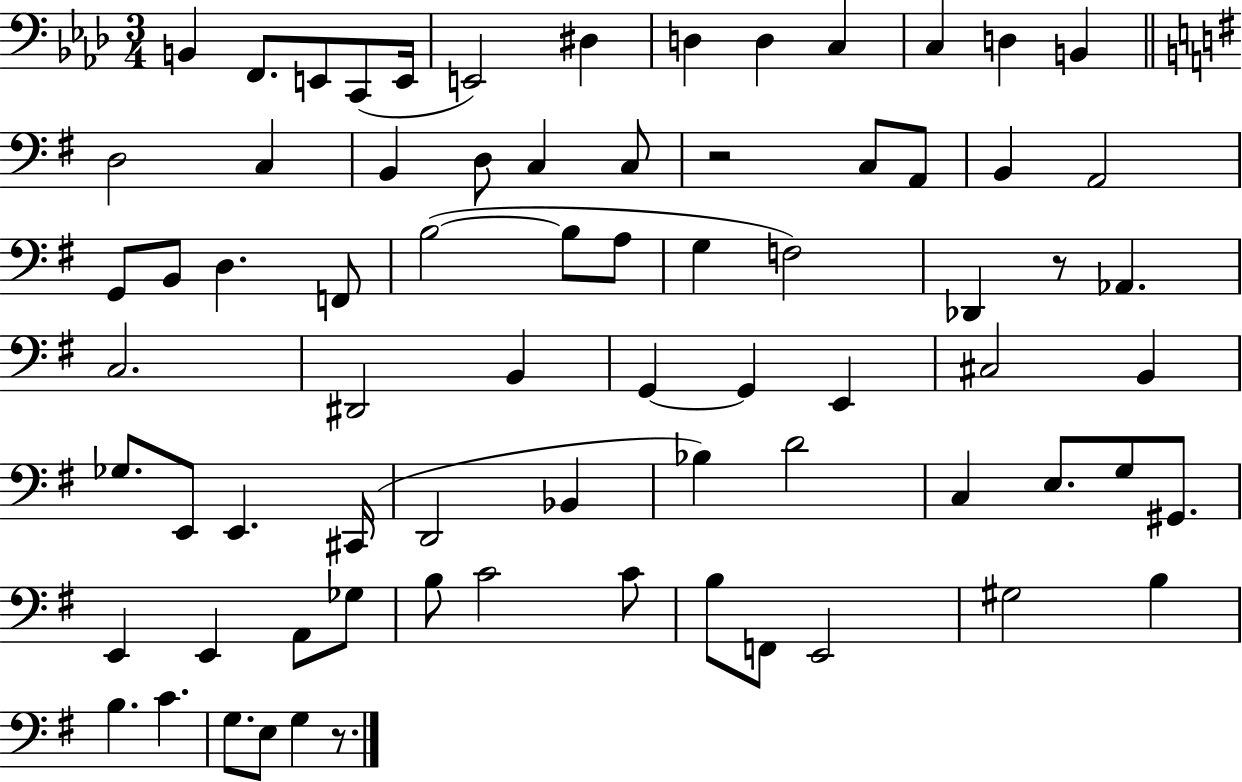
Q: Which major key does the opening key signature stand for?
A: Ab major